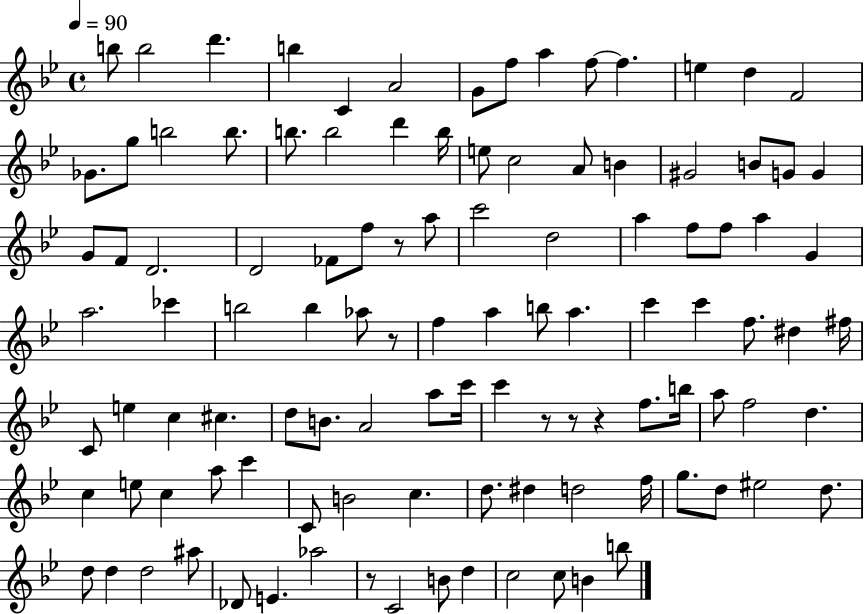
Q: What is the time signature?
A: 4/4